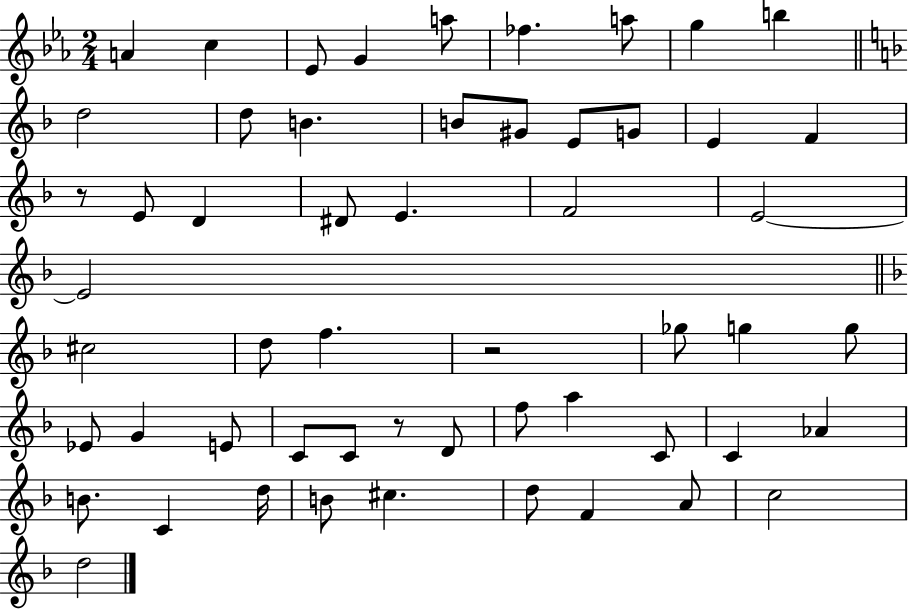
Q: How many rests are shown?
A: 3